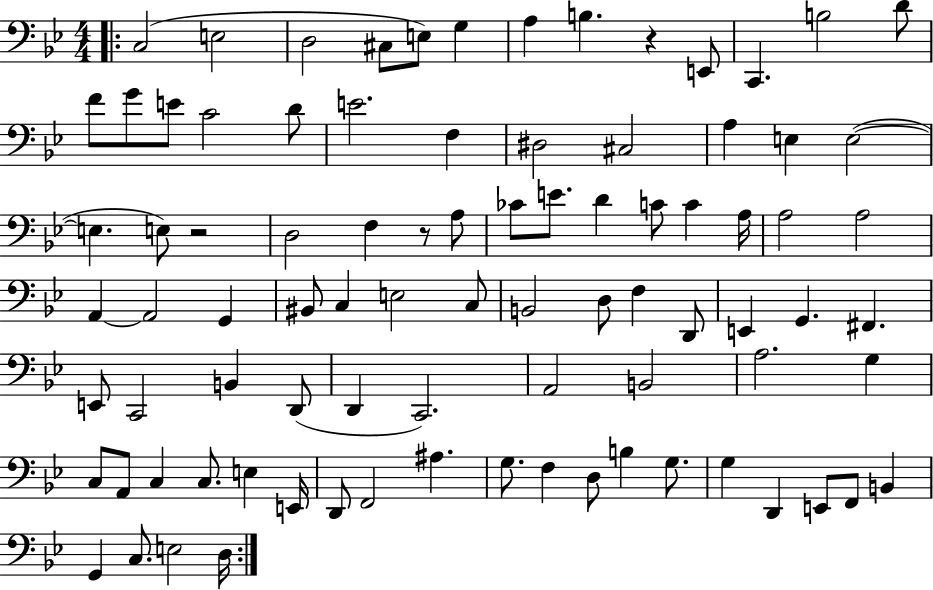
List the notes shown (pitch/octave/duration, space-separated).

C3/h E3/h D3/h C#3/e E3/e G3/q A3/q B3/q. R/q E2/e C2/q. B3/h D4/e F4/e G4/e E4/e C4/h D4/e E4/h. F3/q D#3/h C#3/h A3/q E3/q E3/h E3/q. E3/e R/h D3/h F3/q R/e A3/e Cb4/e E4/e. D4/q C4/e C4/q A3/s A3/h A3/h A2/q A2/h G2/q B#2/e C3/q E3/h C3/e B2/h D3/e F3/q D2/e E2/q G2/q. F#2/q. E2/e C2/h B2/q D2/e D2/q C2/h. A2/h B2/h A3/h. G3/q C3/e A2/e C3/q C3/e. E3/q E2/s D2/e F2/h A#3/q. G3/e. F3/q D3/e B3/q G3/e. G3/q D2/q E2/e F2/e B2/q G2/q C3/e. E3/h D3/s